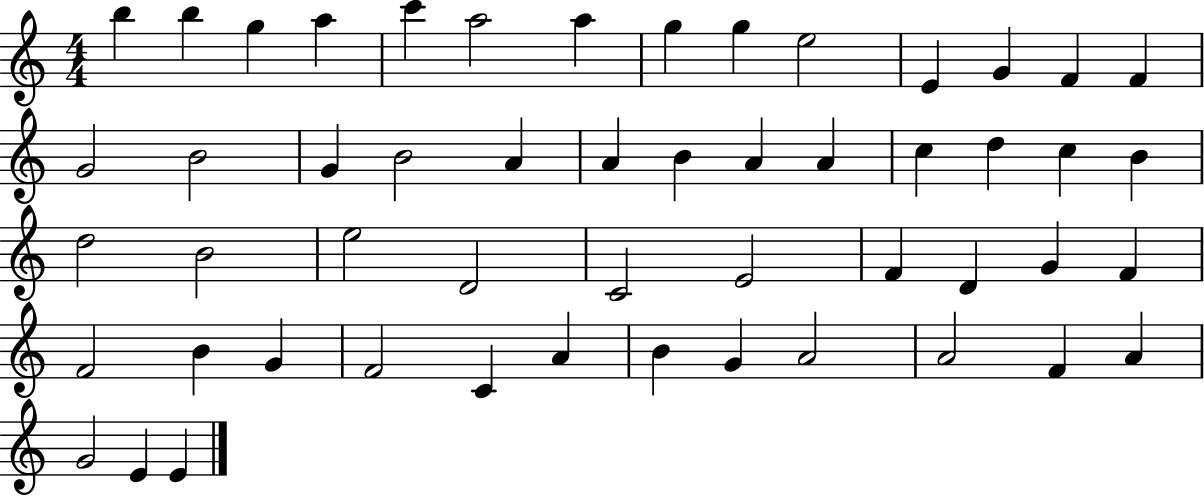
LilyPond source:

{
  \clef treble
  \numericTimeSignature
  \time 4/4
  \key c \major
  b''4 b''4 g''4 a''4 | c'''4 a''2 a''4 | g''4 g''4 e''2 | e'4 g'4 f'4 f'4 | \break g'2 b'2 | g'4 b'2 a'4 | a'4 b'4 a'4 a'4 | c''4 d''4 c''4 b'4 | \break d''2 b'2 | e''2 d'2 | c'2 e'2 | f'4 d'4 g'4 f'4 | \break f'2 b'4 g'4 | f'2 c'4 a'4 | b'4 g'4 a'2 | a'2 f'4 a'4 | \break g'2 e'4 e'4 | \bar "|."
}